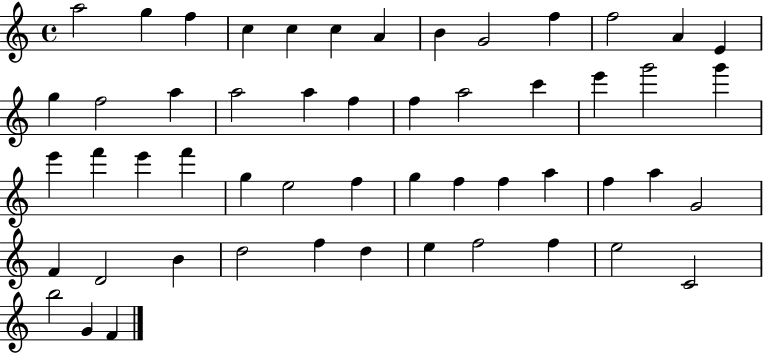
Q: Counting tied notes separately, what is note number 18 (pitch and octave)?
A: A5